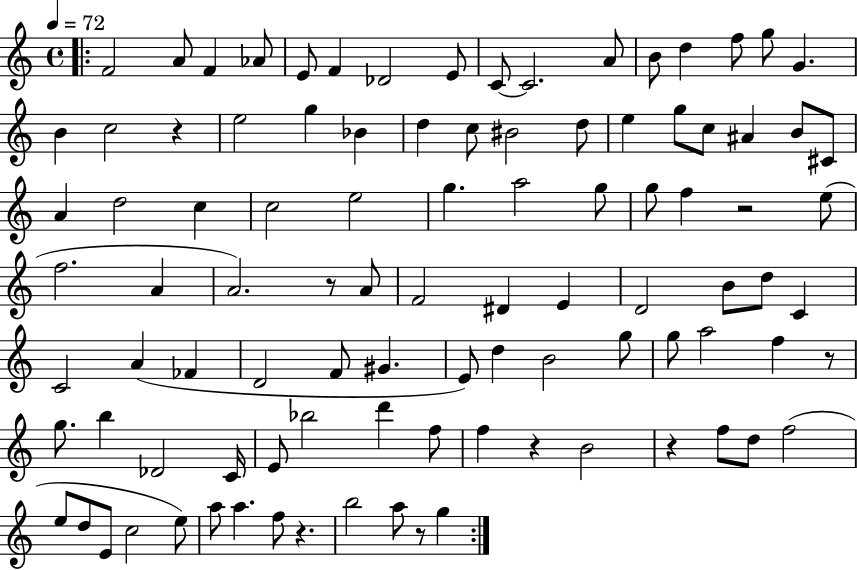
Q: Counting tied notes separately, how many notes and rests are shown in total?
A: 98